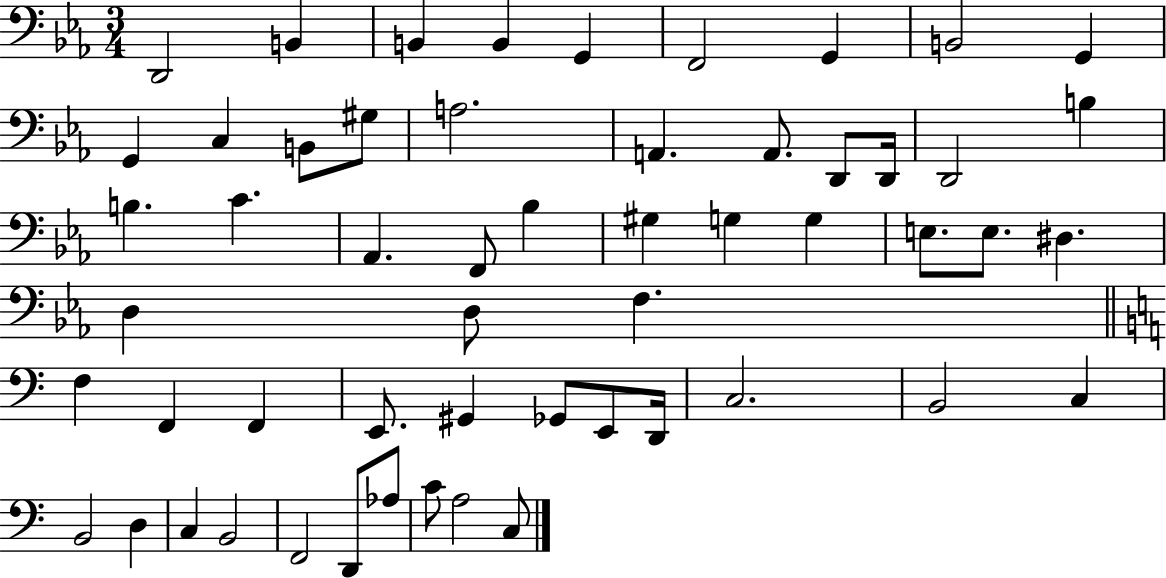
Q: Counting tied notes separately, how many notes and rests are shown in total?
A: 55